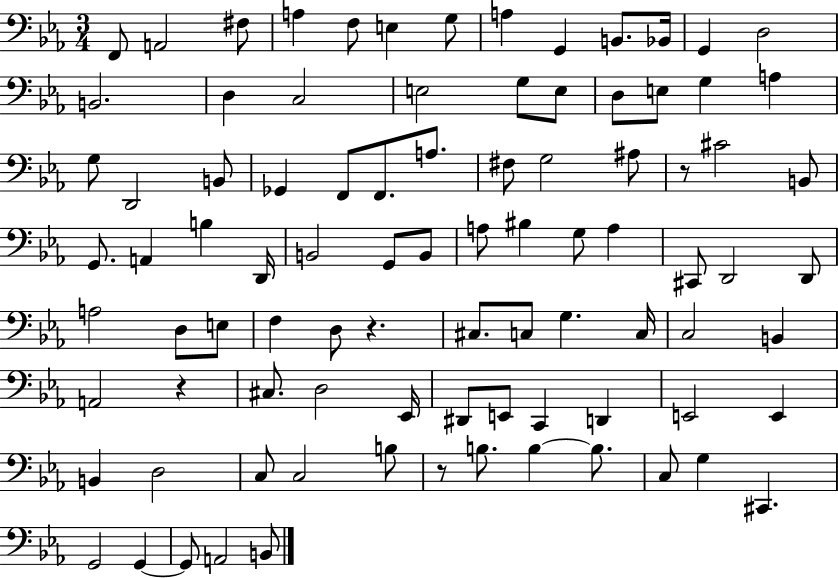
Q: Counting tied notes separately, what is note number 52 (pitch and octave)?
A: E3